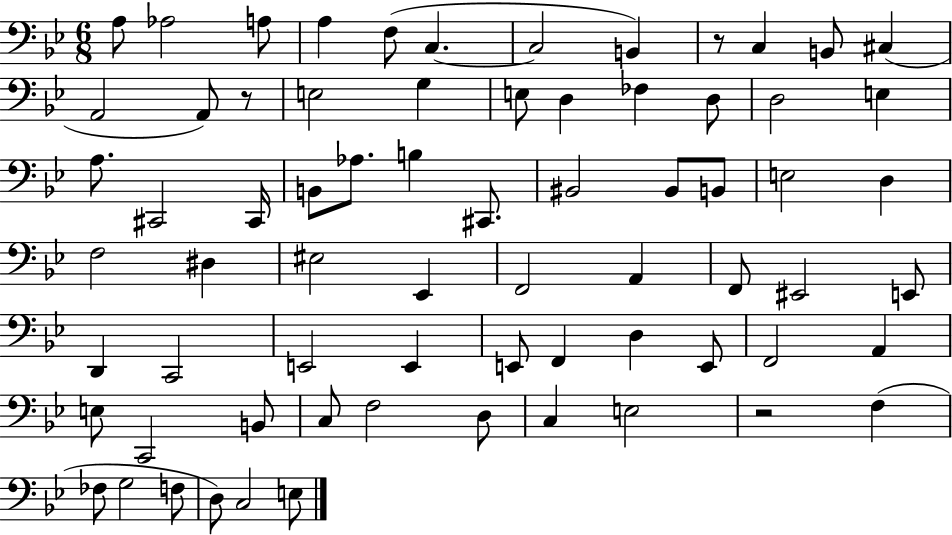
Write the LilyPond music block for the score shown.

{
  \clef bass
  \numericTimeSignature
  \time 6/8
  \key bes \major
  a8 aes2 a8 | a4 f8( c4.~ | c2 b,4) | r8 c4 b,8 cis4( | \break a,2 a,8) r8 | e2 g4 | e8 d4 fes4 d8 | d2 e4 | \break a8. cis,2 cis,16 | b,8 aes8. b4 cis,8. | bis,2 bis,8 b,8 | e2 d4 | \break f2 dis4 | eis2 ees,4 | f,2 a,4 | f,8 eis,2 e,8 | \break d,4 c,2 | e,2 e,4 | e,8 f,4 d4 e,8 | f,2 a,4 | \break e8 c,2 b,8 | c8 f2 d8 | c4 e2 | r2 f4( | \break fes8 g2 f8 | d8) c2 e8 | \bar "|."
}